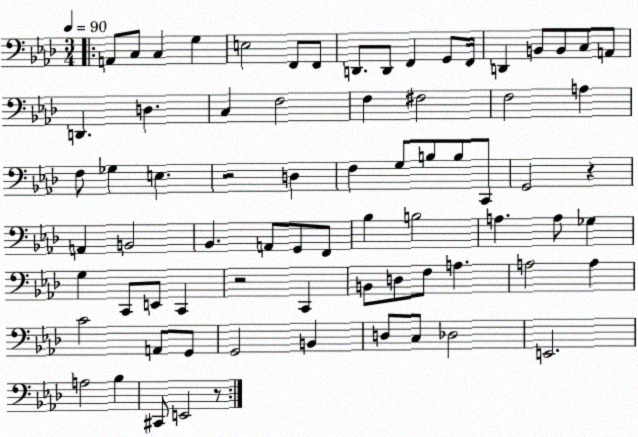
X:1
T:
M:3/4
L:1/8
Q:1/4=90
K:Ab clef=bass
|: =A,, C, C,2 G,2 | =E,4 F,, F,, | =D,,3/2 =D,, F,,2 G,, F,,/2 | =D,,2 =B,, =B,, C, =A,, |
=D,,3 =D,3 | C,2 F,4 | F,2 ^F,4 | F,4 =A,2 |
F, _G,2 =E,3 | z4 =D,2 | F,2 G, =B, =B, C,, | G,,4 z2 |
=A,,2 =B,,4 | B,,3 =A,, G,, F,, | B,2 =B,4 | =A,3 =A, _G,2 |
G,2 C,, =E,, C,,2 | z4 C,,2 | =B,, =D, F, =A,3 | =A,4 =A,2 |
C4 =A,, G,, | G,,4 =B,,2 | =D, C, _D,4 | =E,,6 |
=A,4 B,2 | ^C,, =E,,4 z :|